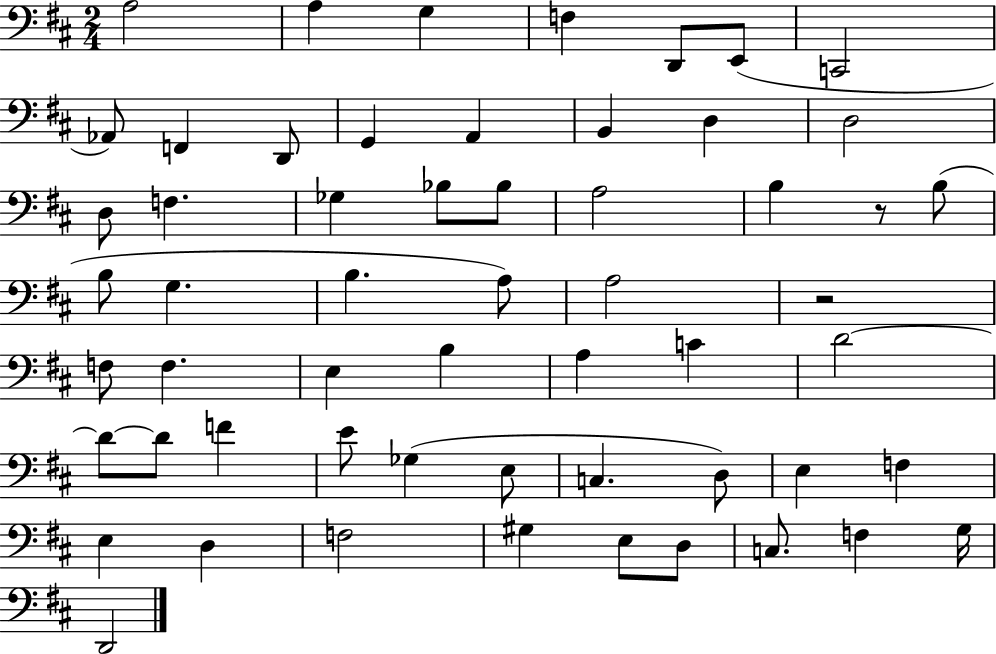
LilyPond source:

{
  \clef bass
  \numericTimeSignature
  \time 2/4
  \key d \major
  a2 | a4 g4 | f4 d,8 e,8( | c,2 | \break aes,8) f,4 d,8 | g,4 a,4 | b,4 d4 | d2 | \break d8 f4. | ges4 bes8 bes8 | a2 | b4 r8 b8( | \break b8 g4. | b4. a8) | a2 | r2 | \break f8 f4. | e4 b4 | a4 c'4 | d'2~ | \break d'8~ d'8 f'4 | e'8 ges4( e8 | c4. d8) | e4 f4 | \break e4 d4 | f2 | gis4 e8 d8 | c8. f4 g16 | \break d,2 | \bar "|."
}